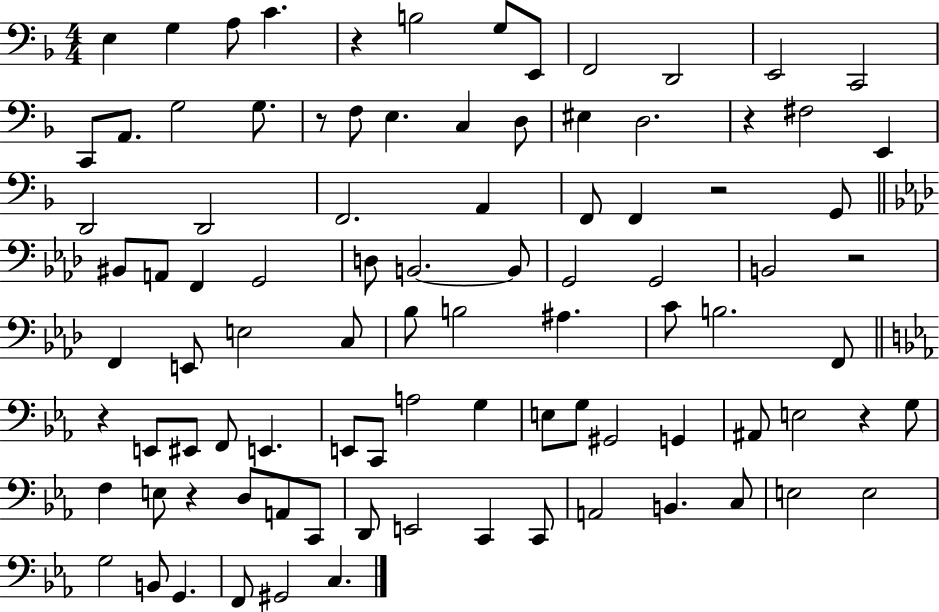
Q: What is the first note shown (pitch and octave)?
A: E3